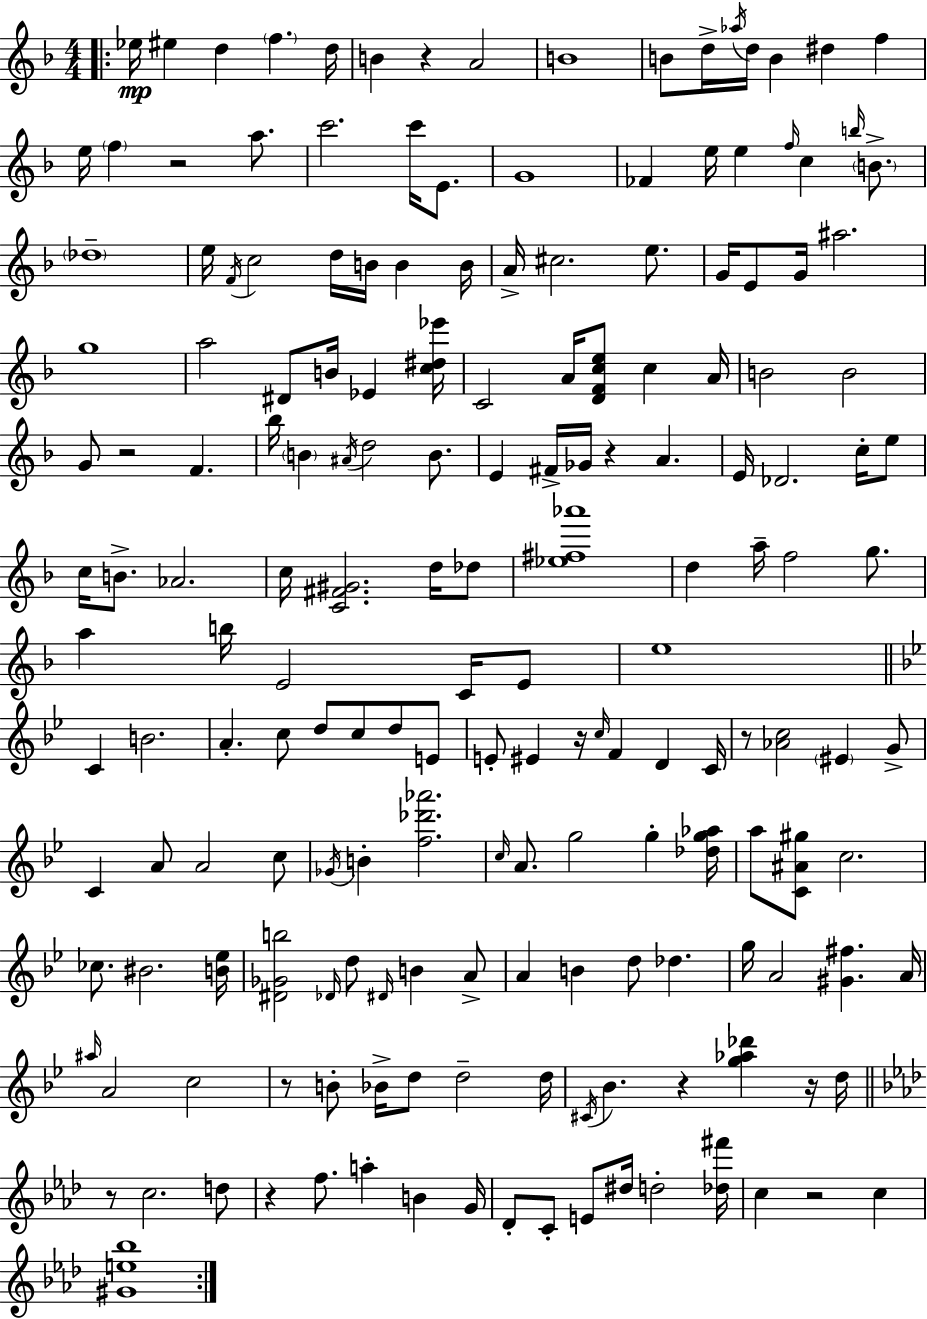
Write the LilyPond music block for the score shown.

{
  \clef treble
  \numericTimeSignature
  \time 4/4
  \key f \major
  \repeat volta 2 { \bar ".|:" ees''16\mp eis''4 d''4 \parenthesize f''4. d''16 | b'4 r4 a'2 | b'1 | b'8 d''16-> \acciaccatura { aes''16 } d''16 b'4 dis''4 f''4 | \break e''16 \parenthesize f''4 r2 a''8. | c'''2. c'''16 e'8. | g'1 | fes'4 e''16 e''4 \grace { f''16 } c''4 \grace { b''16 } \parenthesize b'8.-> | \break \parenthesize des''1-- | e''16 \acciaccatura { f'16 } c''2 d''16 b'16 b'4 b'16 | a'16-> cis''2. e''8. | g'16 e'8 g'16 ais''2. | \break g''1 | a''2 dis'8 b'16 ees'4 <c'' dis'' ees'''>16 | c'2 a'16 <d' f' c'' e''>8 c''4 a'16 | b'2 b'2 | \break g'8 r2 f'4. | bes''16 \parenthesize b'4 \acciaccatura { ais'16 } d''2 b'8. | e'4 fis'16-> ges'16 r4 a'4. | e'16 des'2. c''16-. e''8 | \break c''16 b'8.-> aes'2. | c''16 <c' fis' gis'>2. d''16 des''8 | <ees'' fis'' aes'''>1 | d''4 a''16-- f''2 g''8. | \break a''4 b''16 e'2 c'16 e'8 | e''1 | \bar "||" \break \key g \minor c'4 b'2. | a'4.-. c''8 d''8 c''8 d''8 e'8 | e'8-. eis'4 r16 \grace { c''16 } f'4 d'4 c'16 | r8 <aes' c''>2 \parenthesize eis'4 g'8-> | \break c'4 a'8 a'2 c''8 | \acciaccatura { ges'16 } b'4-. <f'' des''' aes'''>2. | \grace { c''16 } a'8. g''2 g''4-. <des'' g'' aes''>16 | a''8 <c' ais' gis''>8 c''2. | \break ces''8. bis'2. <b' ees''>16 | <dis' ges' b''>2 \grace { des'16 } d''8 \grace { dis'16 } b'4 a'8-> | a'4 b'4 d''8 des''4. | g''16 a'2 <gis' fis''>4. a'16 | \break \grace { ais''16 } a'2 c''2 | r8 b'8-. bes'16-> d''8 d''2-- d''16 | \acciaccatura { cis'16 } bes'4. r4 <g'' aes'' des'''>4 r16 d''16 | \bar "||" \break \key aes \major r8 c''2. d''8 | r4 f''8. a''4-. b'4 g'16 | des'8-. c'8-. e'8 dis''16 d''2-. <des'' fis'''>16 | c''4 r2 c''4 | \break <gis' e'' bes''>1 | }
}